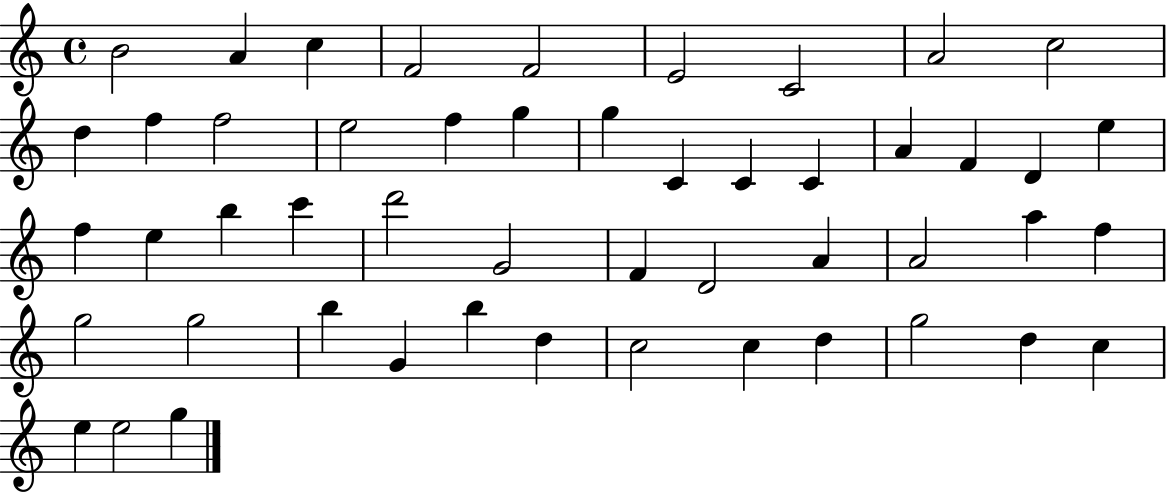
{
  \clef treble
  \time 4/4
  \defaultTimeSignature
  \key c \major
  b'2 a'4 c''4 | f'2 f'2 | e'2 c'2 | a'2 c''2 | \break d''4 f''4 f''2 | e''2 f''4 g''4 | g''4 c'4 c'4 c'4 | a'4 f'4 d'4 e''4 | \break f''4 e''4 b''4 c'''4 | d'''2 g'2 | f'4 d'2 a'4 | a'2 a''4 f''4 | \break g''2 g''2 | b''4 g'4 b''4 d''4 | c''2 c''4 d''4 | g''2 d''4 c''4 | \break e''4 e''2 g''4 | \bar "|."
}